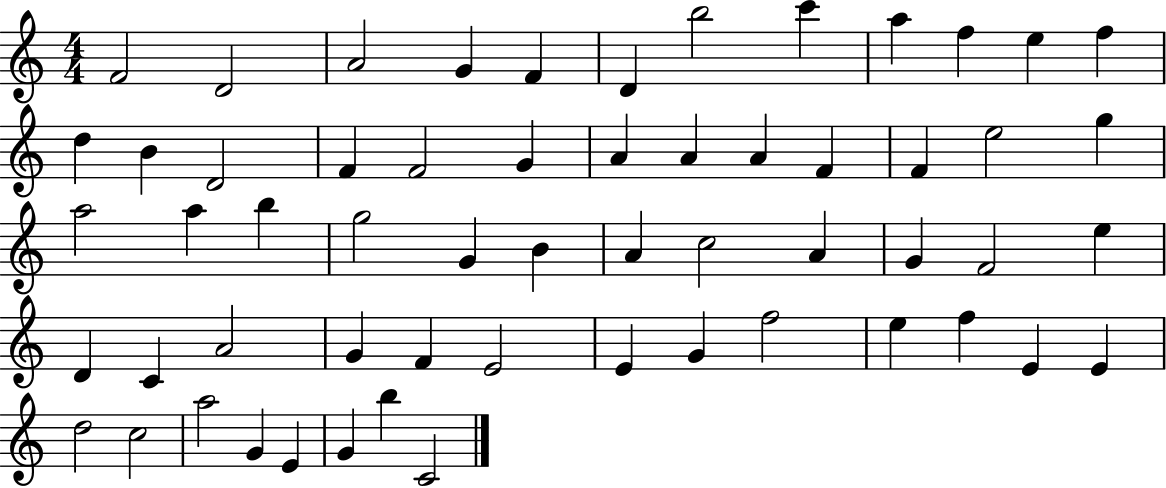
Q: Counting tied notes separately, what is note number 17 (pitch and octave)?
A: F4